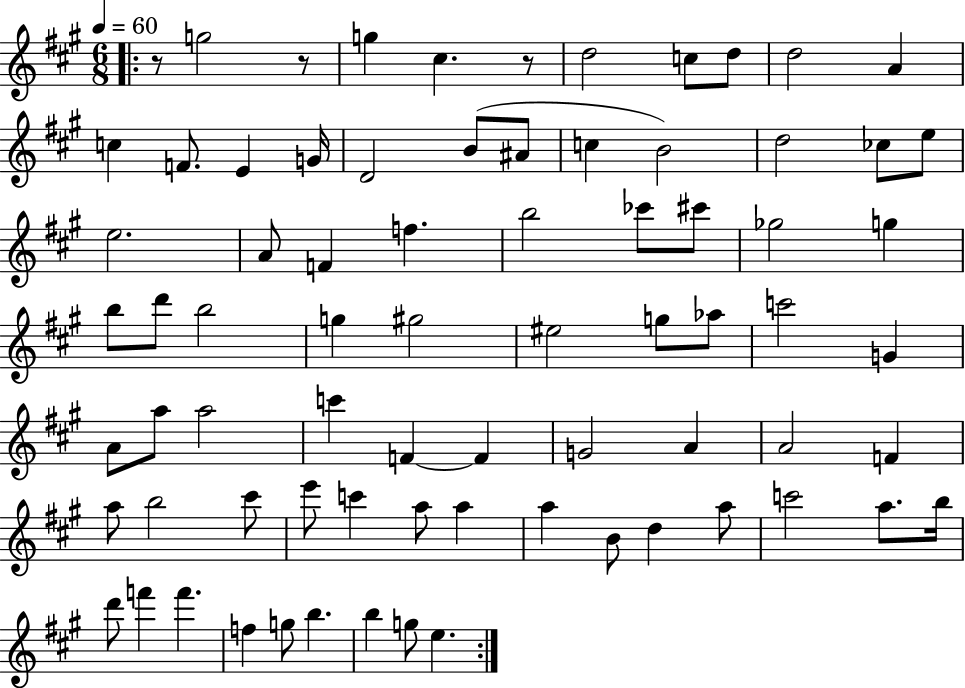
{
  \clef treble
  \numericTimeSignature
  \time 6/8
  \key a \major
  \tempo 4 = 60
  \repeat volta 2 { \bar ".|:" r8 g''2 r8 | g''4 cis''4. r8 | d''2 c''8 d''8 | d''2 a'4 | \break c''4 f'8. e'4 g'16 | d'2 b'8( ais'8 | c''4 b'2) | d''2 ces''8 e''8 | \break e''2. | a'8 f'4 f''4. | b''2 ces'''8 cis'''8 | ges''2 g''4 | \break b''8 d'''8 b''2 | g''4 gis''2 | eis''2 g''8 aes''8 | c'''2 g'4 | \break a'8 a''8 a''2 | c'''4 f'4~ f'4 | g'2 a'4 | a'2 f'4 | \break a''8 b''2 cis'''8 | e'''8 c'''4 a''8 a''4 | a''4 b'8 d''4 a''8 | c'''2 a''8. b''16 | \break d'''8 f'''4 f'''4. | f''4 g''8 b''4. | b''4 g''8 e''4. | }
}